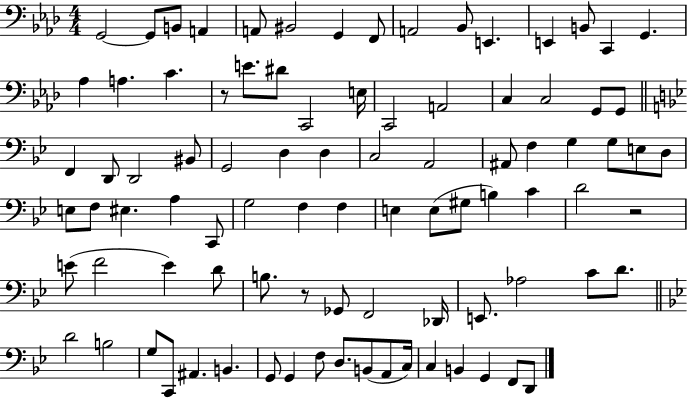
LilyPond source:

{
  \clef bass
  \numericTimeSignature
  \time 4/4
  \key aes \major
  g,2~ g,8 b,8 a,4 | a,8 bis,2 g,4 f,8 | a,2 bes,8 e,4. | e,4 b,8 c,4 g,4. | \break aes4 a4. c'4. | r8 e'8. dis'8 c,2 e16 | c,2 a,2 | c4 c2 g,8 g,8 | \break \bar "||" \break \key bes \major f,4 d,8 d,2 bis,8 | g,2 d4 d4 | c2 a,2 | ais,8 f4 g4 g8 e8 d8 | \break e8 f8 eis4. a4 c,8 | g2 f4 f4 | e4 e8( gis8 b4) c'4 | d'2 r2 | \break e'8( f'2 e'4) d'8 | b8. r8 ges,8 f,2 des,16 | e,8. aes2 c'8 d'8. | \bar "||" \break \key g \minor d'2 b2 | g8 c,8 ais,4. b,4. | g,8 g,4 f8 d8. b,8( a,8 c16) | c4 b,4 g,4 f,8 d,8 | \break \bar "|."
}